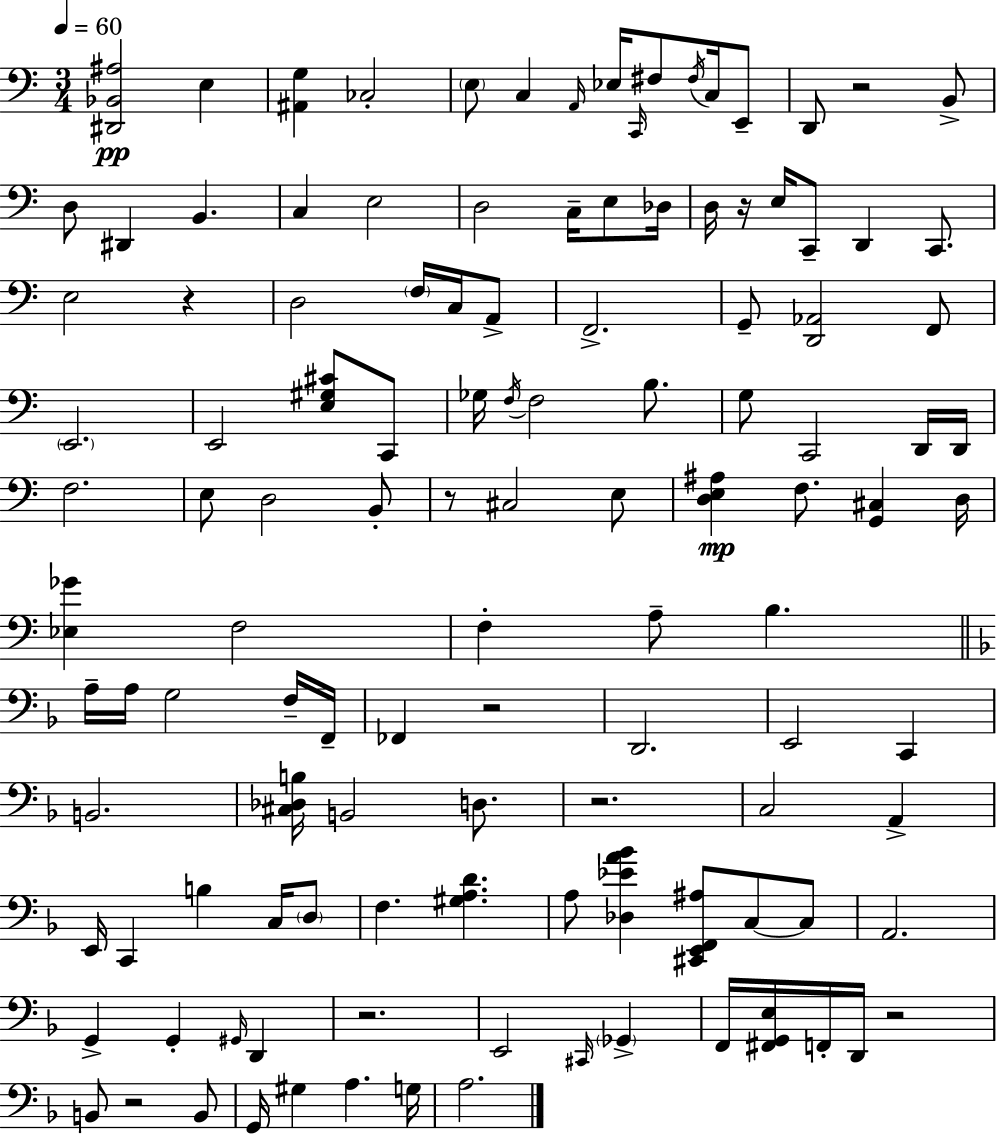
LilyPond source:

{
  \clef bass
  \numericTimeSignature
  \time 3/4
  \key c \major
  \tempo 4 = 60
  <dis, bes, ais>2\pp e4 | <ais, g>4 ces2-. | \parenthesize e8 c4 \grace { a,16 } ees16 \grace { c,16 } fis8 \acciaccatura { fis16 } c16 e,8-- | d,8 r2 b,8-> | \break d8 dis,4 b,4. | c4 e2 | d2 c16-- e8 des16 | d16 r16 e16 c,8-- d,4 c,8. | \break e2 r4 | d2 \parenthesize f16 c16 a,8-> | f,2.-> | g,8-- <d, aes,>2 f,8 | \break \parenthesize e,2. | e,2 <e gis cis'>8 c,8 | ges16 \acciaccatura { f16 } f2 b8. | g8 c,2 d,16 d,16 | \break f2. | e8 d2 b,8-. | r8 cis2 e8 | <d e ais>4\mp f8. <g, cis>4 d16 | \break <ees ges'>4 f2 | f4-. a8-- b4. | \bar "||" \break \key f \major a16-- a16 g2 f16-- f,16-- | fes,4 r2 | d,2. | e,2 c,4 | \break b,2. | <cis des b>16 b,2 d8. | r2. | c2 a,4-> | \break e,16 c,4 b4 c16 \parenthesize d8 | f4. <gis a d'>4. | a8 <des ees' a' bes'>4 <cis, e, f, ais>8 c8~ c8 | a,2. | \break g,4-> g,4-. \grace { gis,16 } d,4 | r2. | e,2 \grace { cis,16 } \parenthesize ges,4-> | f,16 <fis, g, e>16 f,16-. d,16 r2 | \break b,8 r2 b,8 | g,16 gis4 a4. g16 | a2. | \bar "|."
}